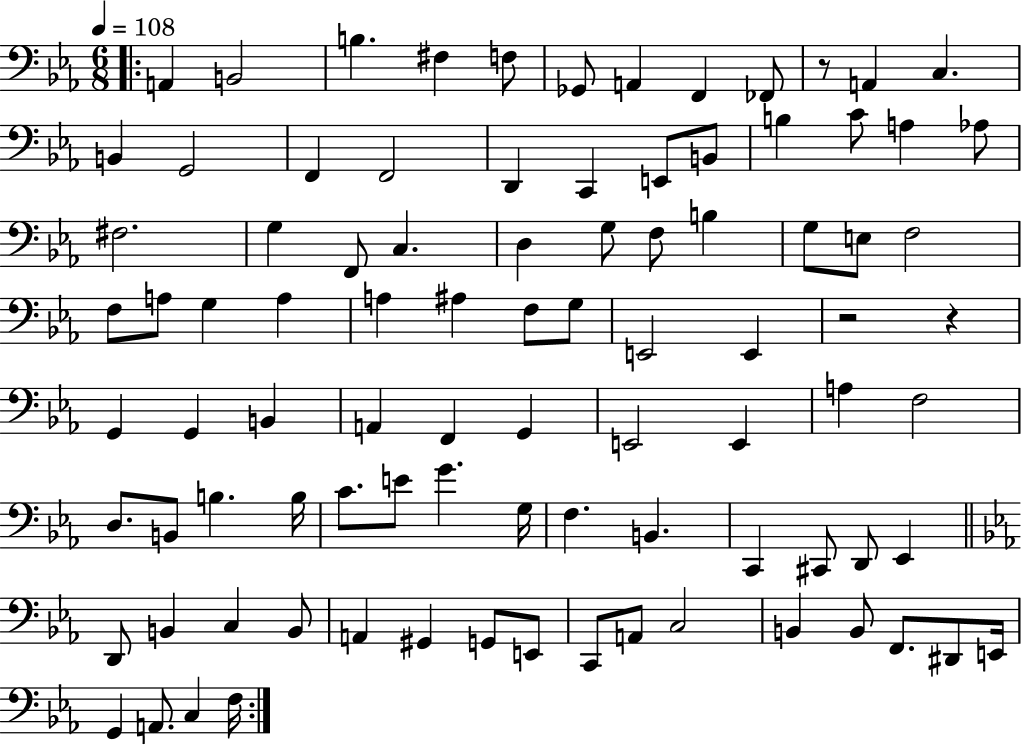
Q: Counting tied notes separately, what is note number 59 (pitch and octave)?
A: C4